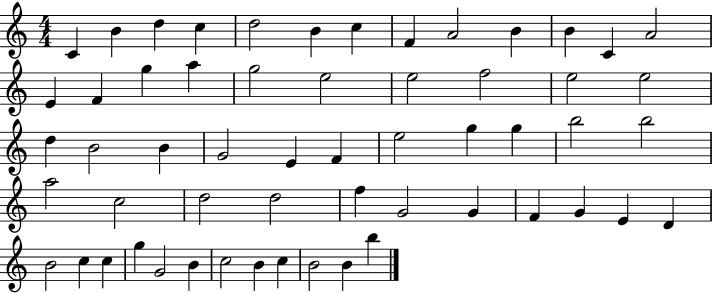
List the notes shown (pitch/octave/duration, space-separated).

C4/q B4/q D5/q C5/q D5/h B4/q C5/q F4/q A4/h B4/q B4/q C4/q A4/h E4/q F4/q G5/q A5/q G5/h E5/h E5/h F5/h E5/h E5/h D5/q B4/h B4/q G4/h E4/q F4/q E5/h G5/q G5/q B5/h B5/h A5/h C5/h D5/h D5/h F5/q G4/h G4/q F4/q G4/q E4/q D4/q B4/h C5/q C5/q G5/q G4/h B4/q C5/h B4/q C5/q B4/h B4/q B5/q